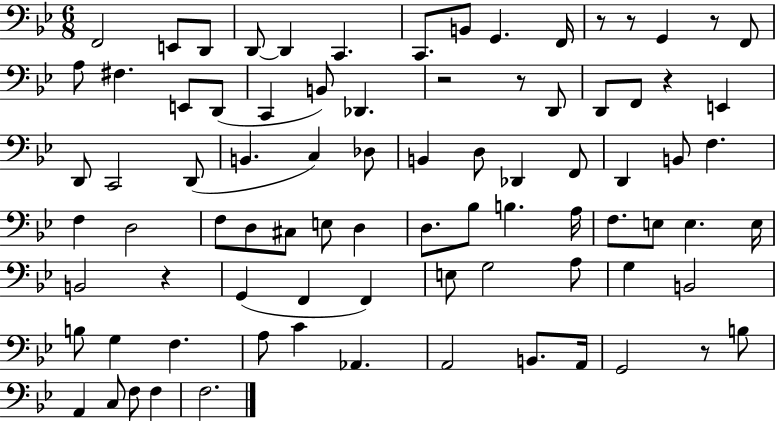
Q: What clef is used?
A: bass